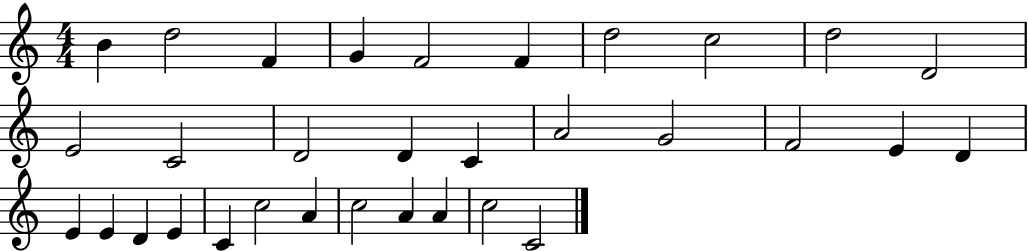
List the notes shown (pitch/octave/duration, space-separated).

B4/q D5/h F4/q G4/q F4/h F4/q D5/h C5/h D5/h D4/h E4/h C4/h D4/h D4/q C4/q A4/h G4/h F4/h E4/q D4/q E4/q E4/q D4/q E4/q C4/q C5/h A4/q C5/h A4/q A4/q C5/h C4/h